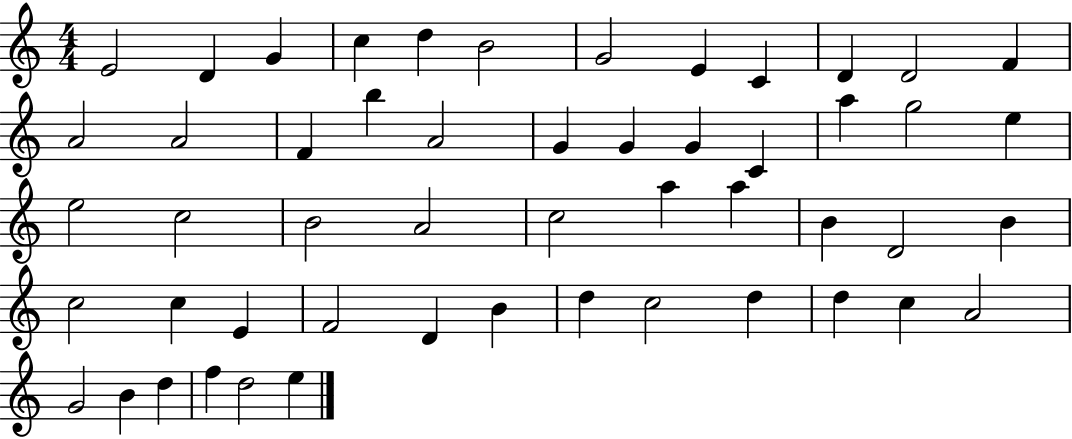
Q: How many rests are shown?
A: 0